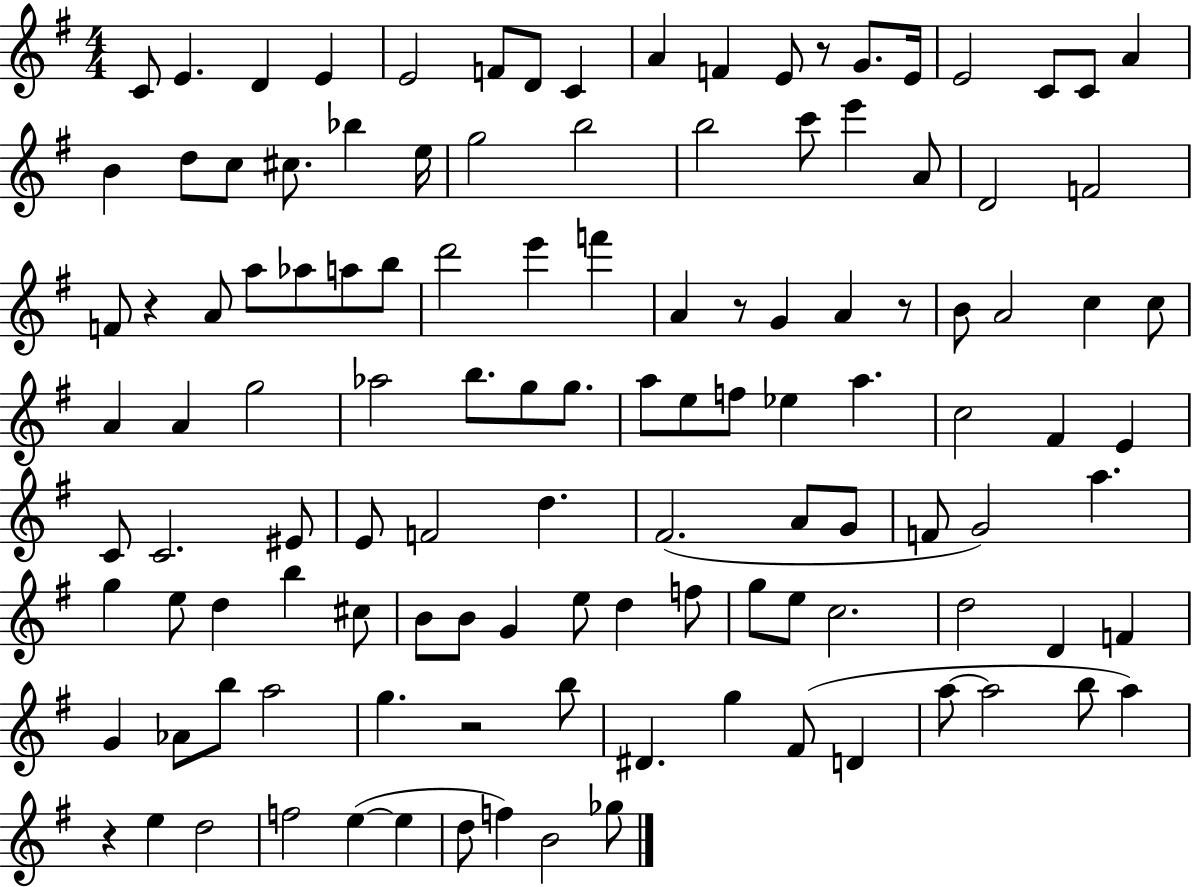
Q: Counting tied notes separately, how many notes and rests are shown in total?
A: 120